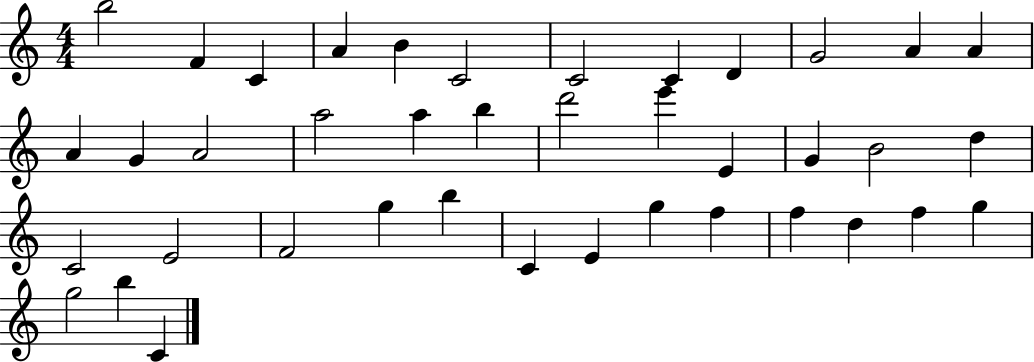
X:1
T:
M:4/4
L:1/8
K:C
b4 F2 C2 | A2 B2 C4 | C4 C2 D2 | G4 A2 A2 |
A2 G2 A4 | a4 a2 b2 | d'4 e'2 E2 | G2 B4 d2 |
C4 E4 | F4 g2 b2 | C2 E2 g2 f2 | f2 d2 f2 g2 |
g4 b2 C2 |]